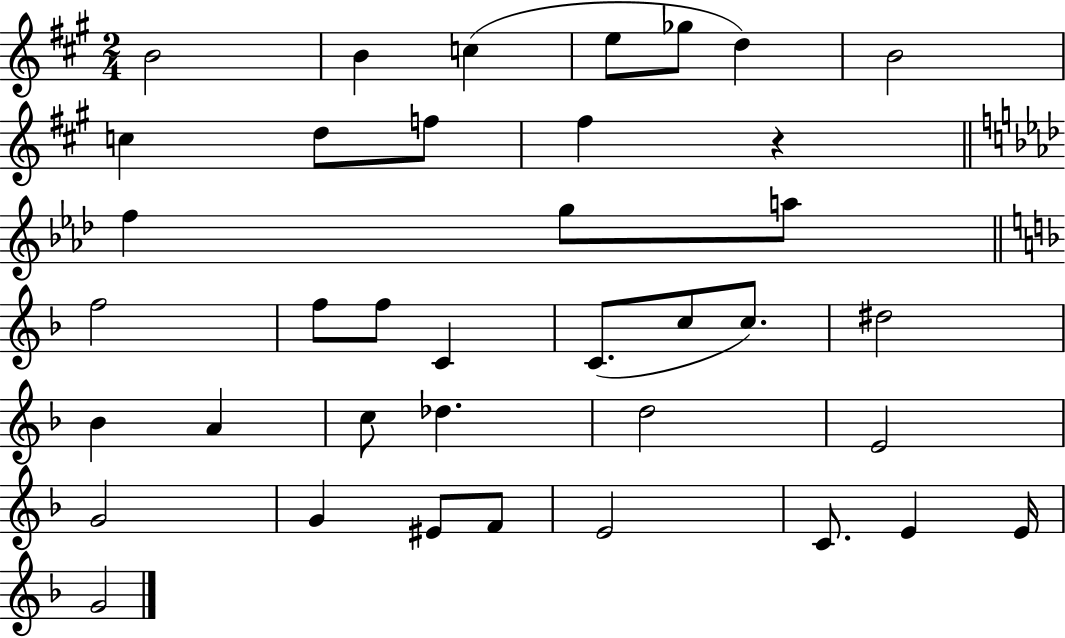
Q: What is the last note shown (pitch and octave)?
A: G4